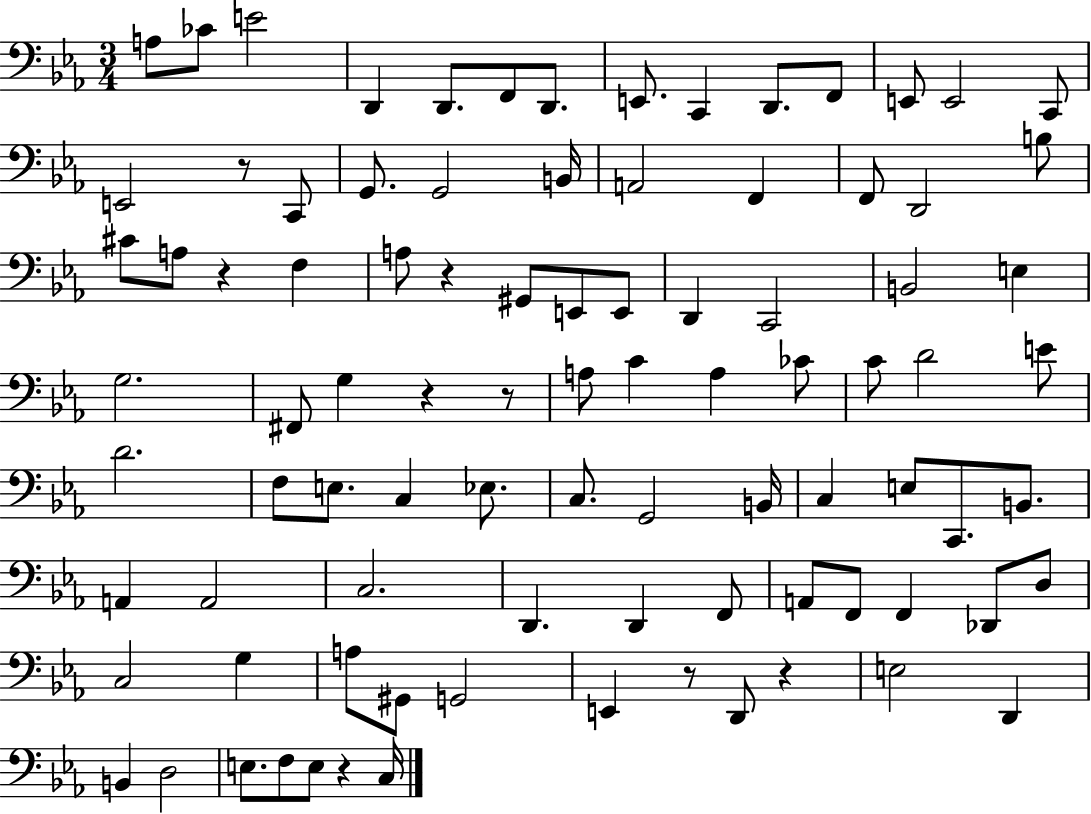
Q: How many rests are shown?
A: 8